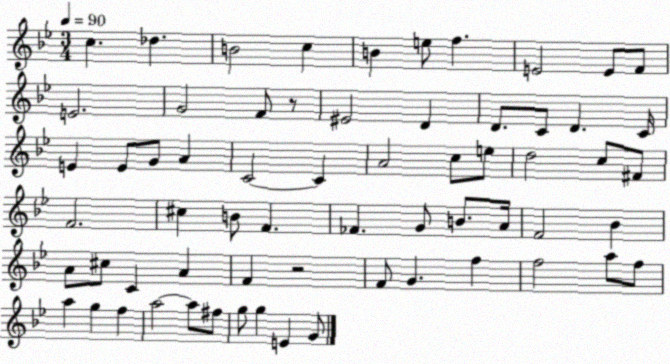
X:1
T:
M:3/4
L:1/8
Q:1/4=90
K:Bb
c3 _d3 | =B4 c2 | =B2 =e f3 | =E4 =E F |
=E6 | G4 F z | ^E4 D2 | D3/2 C D3 C/2 |
=E2 =E G A2 | C4- C2 | A4 c =e | d4 c ^F |
F6 | ^c2 =B F3 | _F3 G =B3/2 A/2 | F4 B2 |
A ^c =C2 A2 | F2 z4 | F G3 f2 | f4 a f |
a2 g2 f2 | a4- a ^f | g g2 =E2 G |]